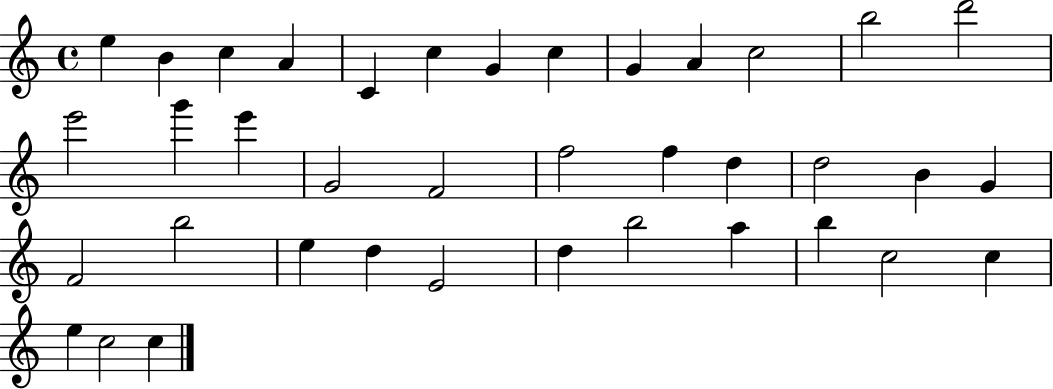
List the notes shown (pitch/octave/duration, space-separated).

E5/q B4/q C5/q A4/q C4/q C5/q G4/q C5/q G4/q A4/q C5/h B5/h D6/h E6/h G6/q E6/q G4/h F4/h F5/h F5/q D5/q D5/h B4/q G4/q F4/h B5/h E5/q D5/q E4/h D5/q B5/h A5/q B5/q C5/h C5/q E5/q C5/h C5/q